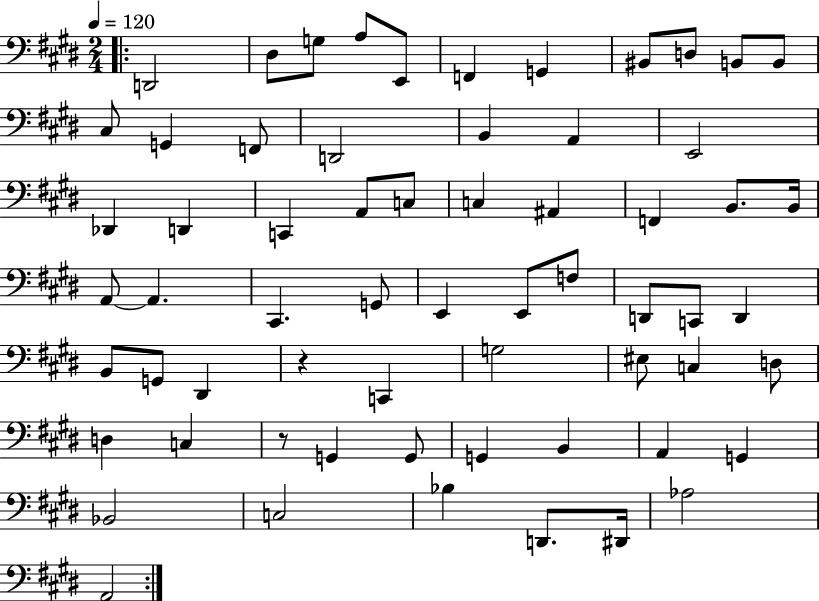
{
  \clef bass
  \numericTimeSignature
  \time 2/4
  \key e \major
  \tempo 4 = 120
  \repeat volta 2 { \bar ".|:" d,2 | dis8 g8 a8 e,8 | f,4 g,4 | bis,8 d8 b,8 b,8 | \break cis8 g,4 f,8 | d,2 | b,4 a,4 | e,2 | \break des,4 d,4 | c,4 a,8 c8 | c4 ais,4 | f,4 b,8. b,16 | \break a,8~ a,4. | cis,4. g,8 | e,4 e,8 f8 | d,8 c,8 d,4 | \break b,8 g,8 dis,4 | r4 c,4 | g2 | eis8 c4 d8 | \break d4 c4 | r8 g,4 g,8 | g,4 b,4 | a,4 g,4 | \break bes,2 | c2 | bes4 d,8. dis,16 | aes2 | \break a,2 | }
}